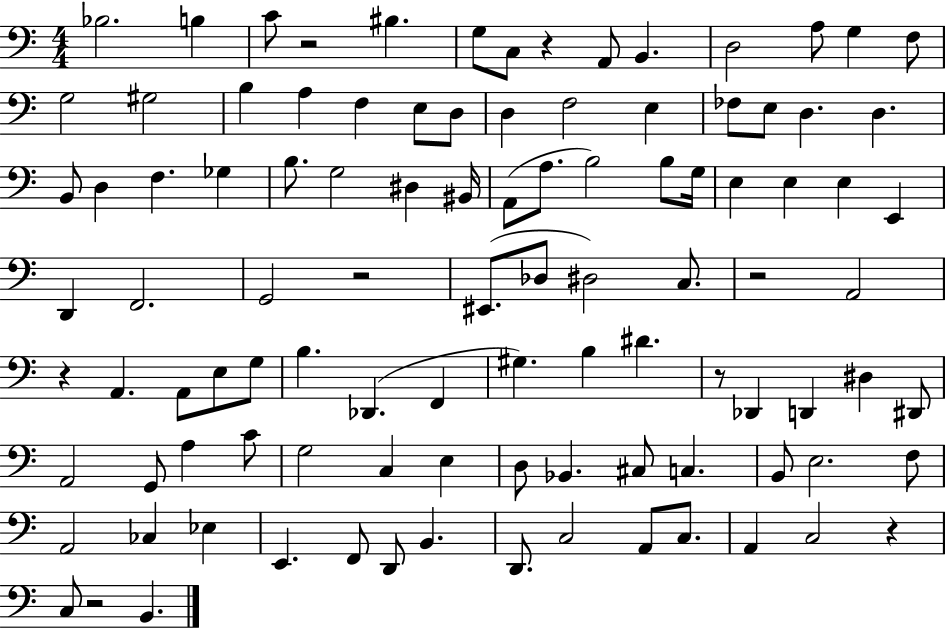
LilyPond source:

{
  \clef bass
  \numericTimeSignature
  \time 4/4
  \key c \major
  bes2. b4 | c'8 r2 bis4. | g8 c8 r4 a,8 b,4. | d2 a8 g4 f8 | \break g2 gis2 | b4 a4 f4 e8 d8 | d4 f2 e4 | fes8 e8 d4. d4. | \break b,8 d4 f4. ges4 | b8. g2 dis4 bis,16 | a,8( a8. b2) b8 g16 | e4 e4 e4 e,4 | \break d,4 f,2. | g,2 r2 | eis,8.( des8 dis2) c8. | r2 a,2 | \break r4 a,4. a,8 e8 g8 | b4. des,4.( f,4 | gis4.) b4 dis'4. | r8 des,4 d,4 dis4 dis,8 | \break a,2 g,8 a4 c'8 | g2 c4 e4 | d8 bes,4. cis8 c4. | b,8 e2. f8 | \break a,2 ces4 ees4 | e,4. f,8 d,8 b,4. | d,8. c2 a,8 c8. | a,4 c2 r4 | \break c8 r2 b,4. | \bar "|."
}